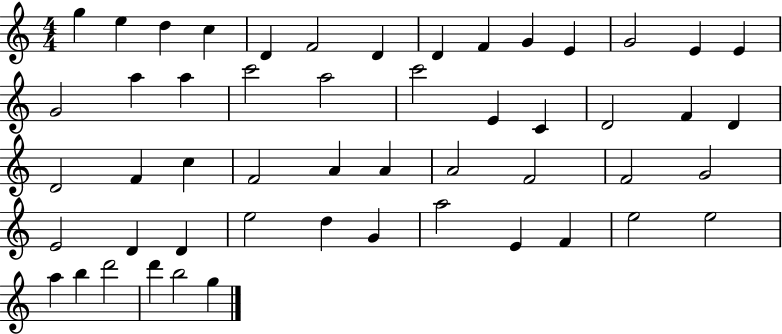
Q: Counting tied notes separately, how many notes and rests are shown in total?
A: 52